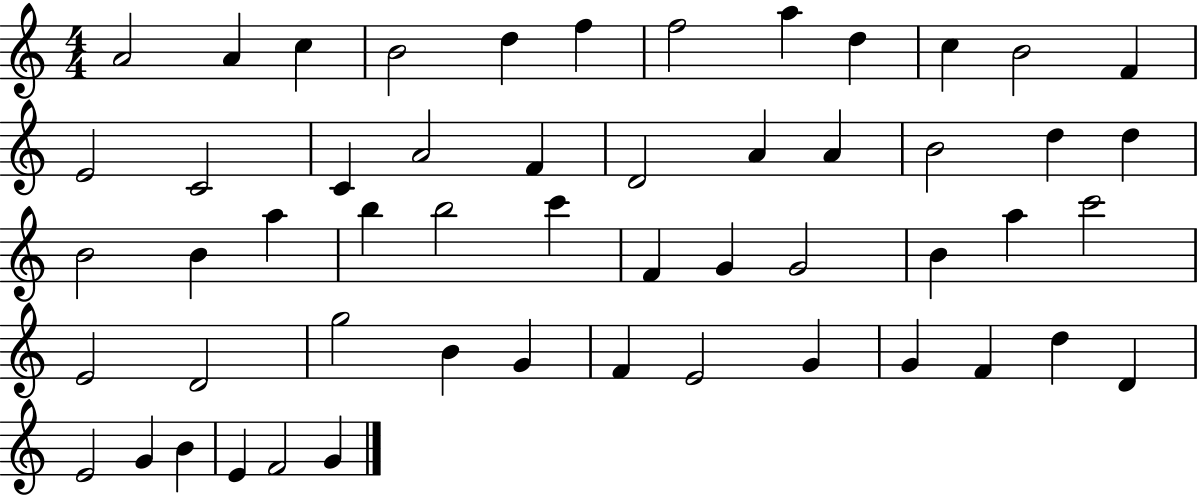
A4/h A4/q C5/q B4/h D5/q F5/q F5/h A5/q D5/q C5/q B4/h F4/q E4/h C4/h C4/q A4/h F4/q D4/h A4/q A4/q B4/h D5/q D5/q B4/h B4/q A5/q B5/q B5/h C6/q F4/q G4/q G4/h B4/q A5/q C6/h E4/h D4/h G5/h B4/q G4/q F4/q E4/h G4/q G4/q F4/q D5/q D4/q E4/h G4/q B4/q E4/q F4/h G4/q